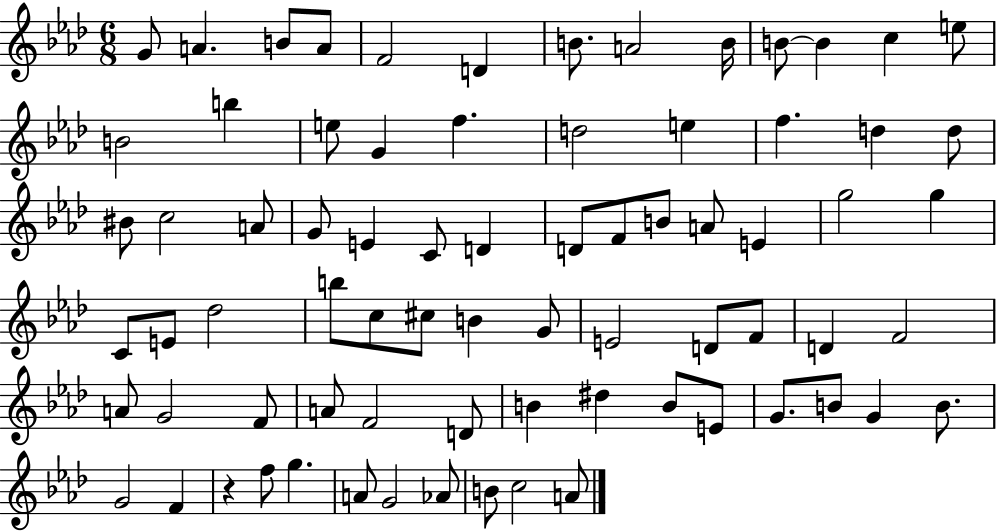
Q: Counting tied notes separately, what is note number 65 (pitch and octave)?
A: G4